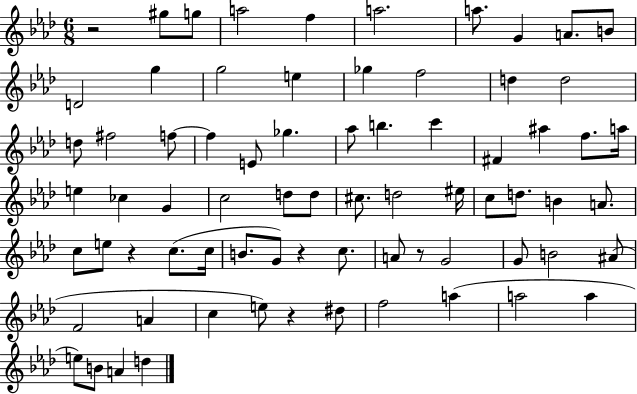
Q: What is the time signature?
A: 6/8